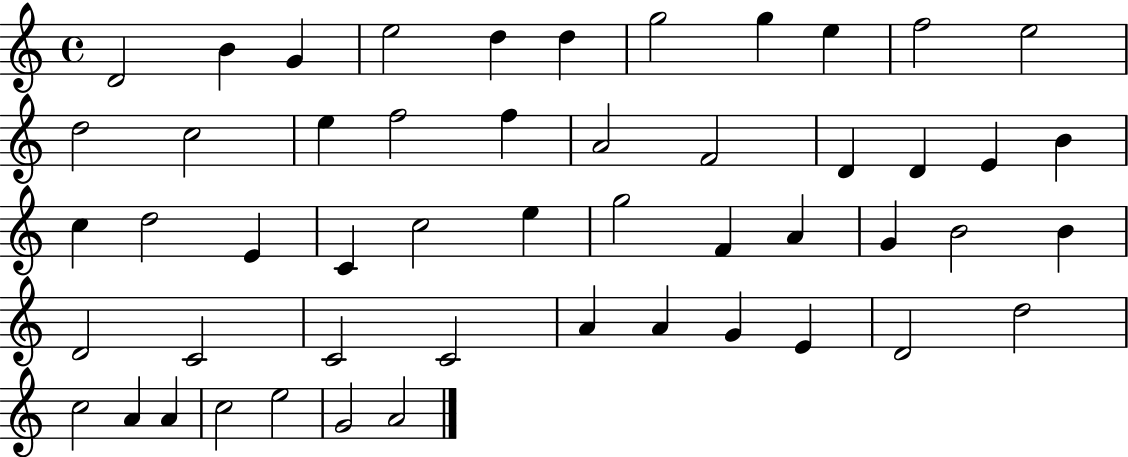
D4/h B4/q G4/q E5/h D5/q D5/q G5/h G5/q E5/q F5/h E5/h D5/h C5/h E5/q F5/h F5/q A4/h F4/h D4/q D4/q E4/q B4/q C5/q D5/h E4/q C4/q C5/h E5/q G5/h F4/q A4/q G4/q B4/h B4/q D4/h C4/h C4/h C4/h A4/q A4/q G4/q E4/q D4/h D5/h C5/h A4/q A4/q C5/h E5/h G4/h A4/h